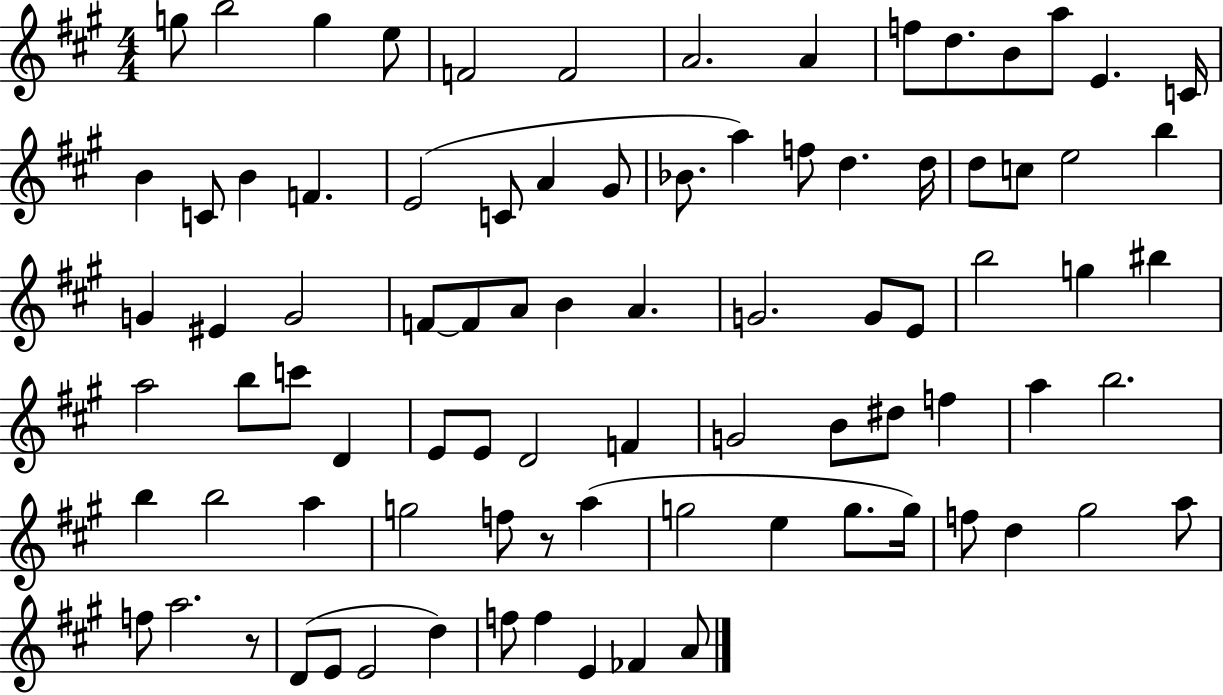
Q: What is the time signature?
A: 4/4